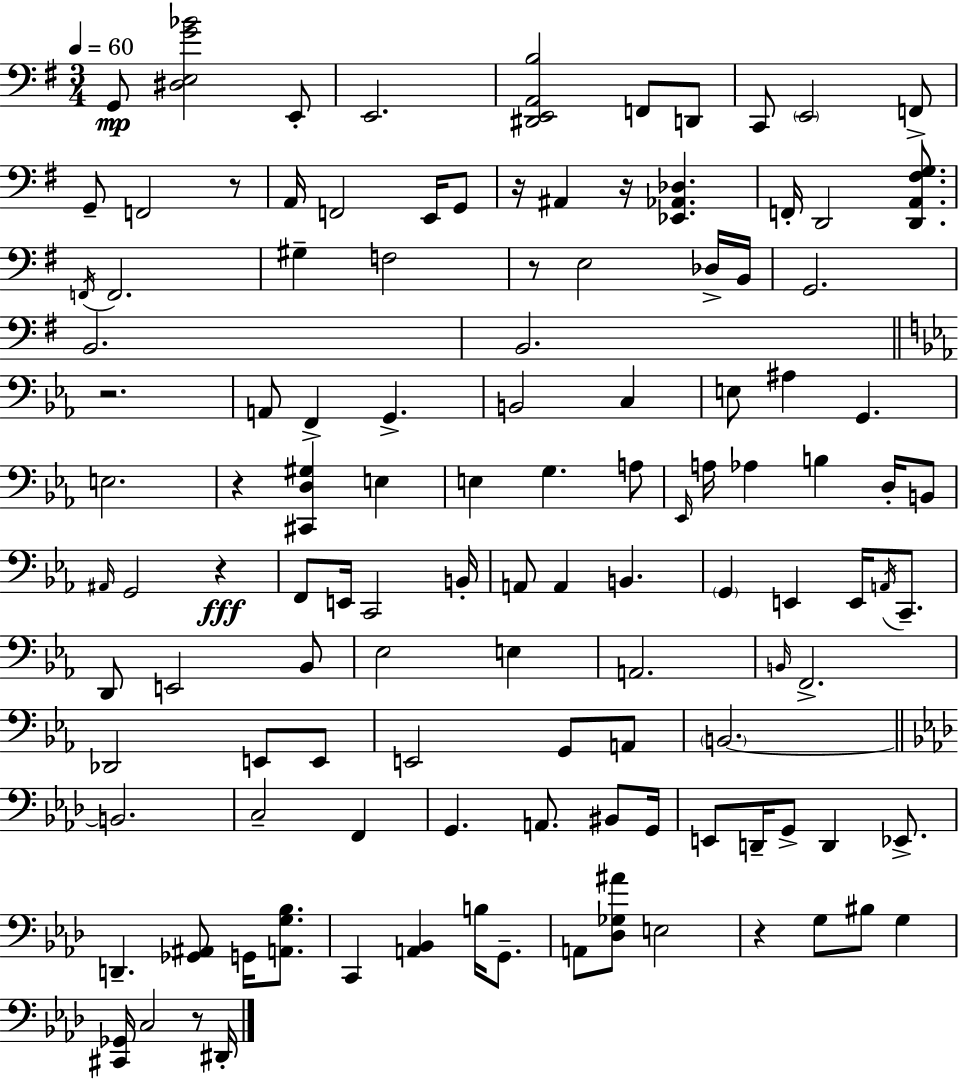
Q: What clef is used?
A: bass